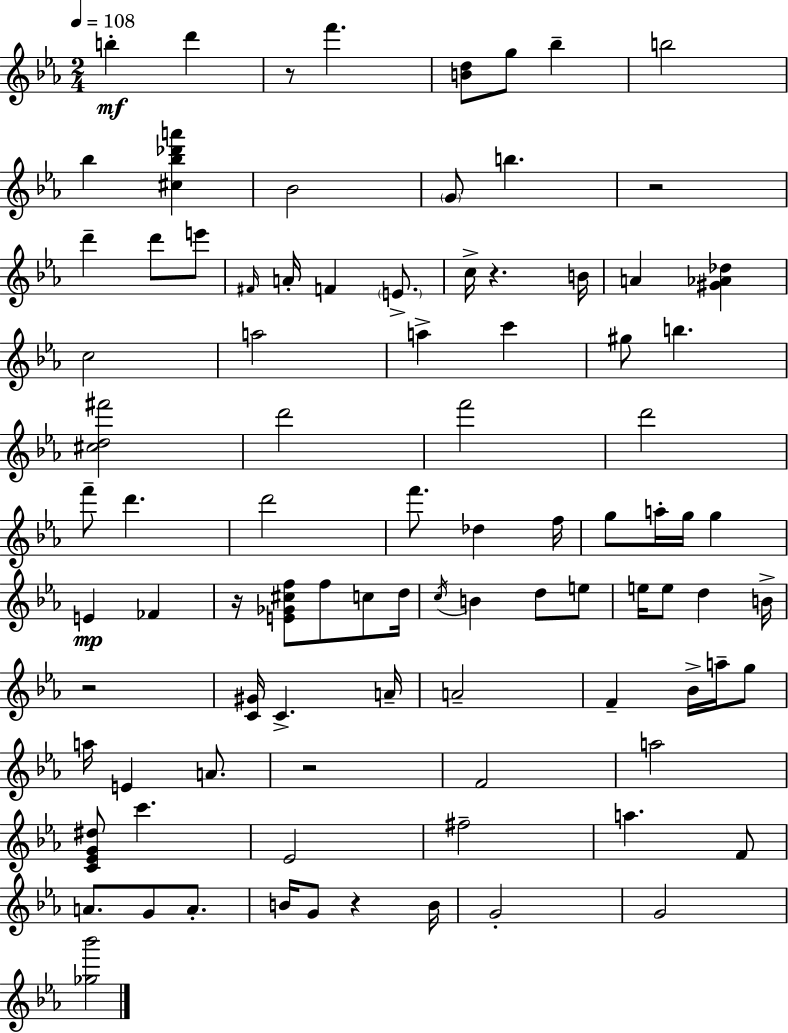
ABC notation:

X:1
T:
M:2/4
L:1/8
Q:1/4=108
K:Eb
!mf!.=b2 d'2 | z f'3 | [=Bd] g !tenuto!_b2 | =b4 |
b2 [^cb_d'=a']2 | B4 | G =b3 | z4 |
!tenuto!d'2 d' =e' | {^F/2} .=A/2 =F2 !accent!=E3/2 | !accent!c/2 z3 =B/2 | =A2 [^G_A_d]2 |
c4 | =a4 | !accent!=a2 c'2 | ^g =b3 |
[^cd^f']4 | d'4 | f'4 | d'4 |
!tenuto!f' d'3 | d'4 | f'3/2 _d2 f/2 | g .=a/2 g/2 g2 |
!mp!=E2 _F2 | z/2 [=E_G^cf] f =c d/2 | {/c/2} =B2 d =e | =e/2 =e d2 !accent!=B/2 |
z4 | [C^G]/2 !accent!C3 !tenuto!=A/2 | !tenuto!=A4 | !tenuto!F2 !accent!B/2 !tenuto!=a/2 g |
=a/2 =E2 =A3/2 | z4 | F4 | =a4 |
[CEG^d] c'3 | E4 | !tenuto!^f4 | =a3 F |
=A3/2 G .=A3/2 | =B/2 G z2 =B/2 | .G4 | G4 |
[_gb']4 |]